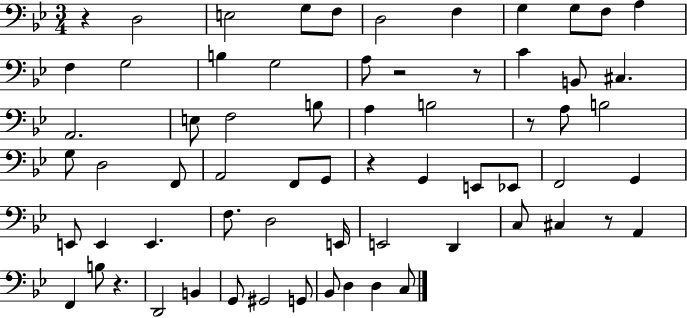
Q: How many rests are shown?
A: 7